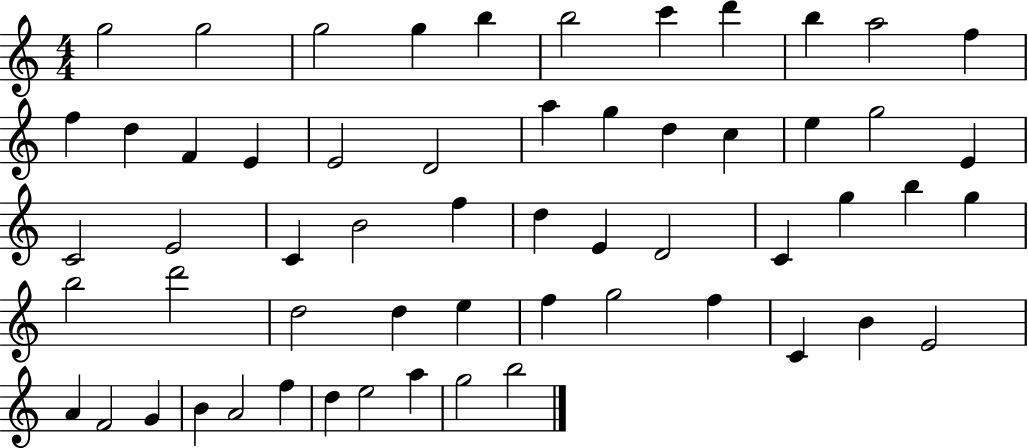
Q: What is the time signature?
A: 4/4